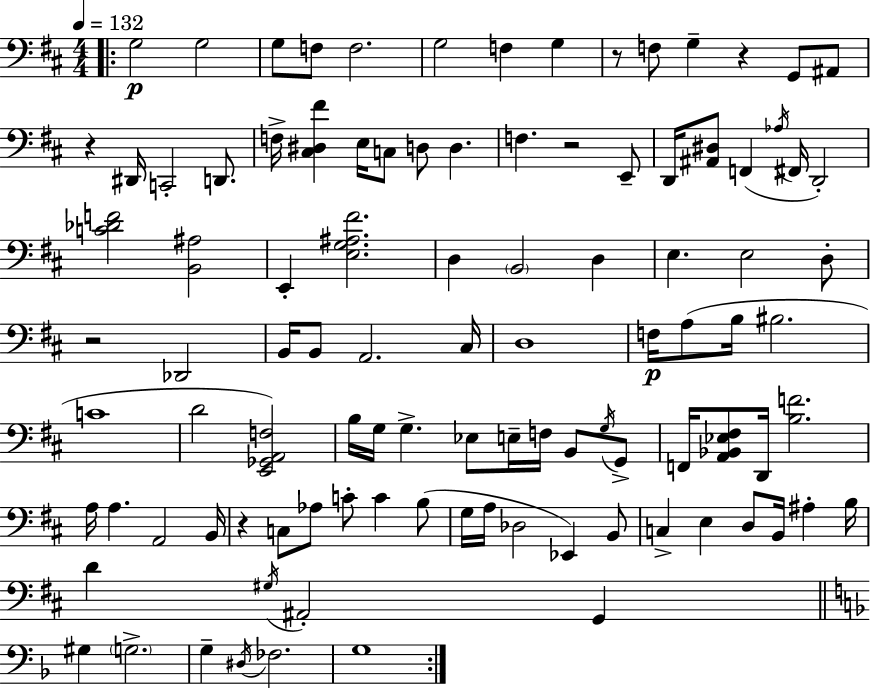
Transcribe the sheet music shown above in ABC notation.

X:1
T:
M:4/4
L:1/8
Q:1/4=132
K:D clef=bass
|: !p!G,4 G,4 | G, =F, =F,6 | G,4 =F,2 G,2 | z =F, !tenuto!G,2 z2 G,, ^A,, |
z2 ^D,,/2 .=C,,4 =D,,3/2 | !accent!=F,/2 [C,^D,^F]2 E,/2 =C, =D, =D,3 | =F,3 z4 !tenuto!E,, | D,,/2 [^A,,^D,] (=F,,2 {/_A,/2} ^F,,/2 .=D,,4) |
[=C_D=F]4 [B,,^A,]4 | .E,,2 [E,G,^A,F]6 | D,2 B,,4 D,2 | E,3 E,4 .D, |
z4 _D,,4 | B,,/2 B,, A,,6 C,/2 | D,8 | !p!=F,/2 (A, B,/2 ^B,6 |
=C8 | D4 [E,,_G,,A,,=F,]4) | B,/2 G,/2 !accent!G,3 _E, !tenuto!=E,/2 =F,/2 B,, {/G,/2} !accent!G,, | =F,,/2 [A,,_B,,_E,^F,] D,,/2 [=B,=F]6 |
A,/2 A,3 A,,4 B,,/2 | z2 =C, _A, .=C =C2 (B, | G,/2 A,/2 _D,4 _E,,2) B,, | !accent!=C,2 E,2 D, B,,/2 .^A,2 B,/2 |
D2 {/^G,/2} .^A,,4 =G,,2 ||
K:Dm clef=bass
^G,2 !accent!=G,6 | !tenuto!G,2 {/^D,/2} _F,6 | G,8 :|